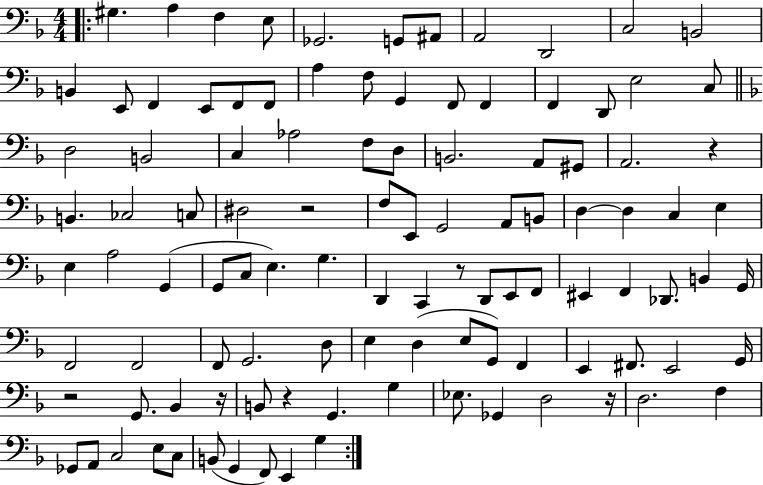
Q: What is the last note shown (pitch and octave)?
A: G3